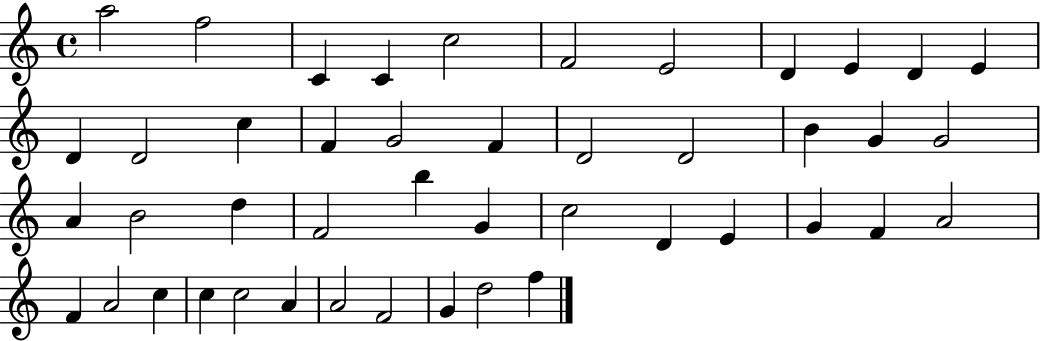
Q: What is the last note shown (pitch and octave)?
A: F5